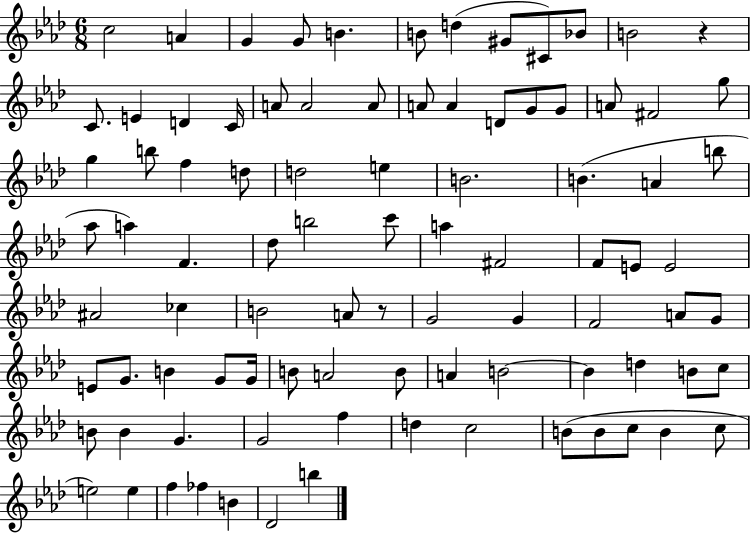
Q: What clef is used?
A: treble